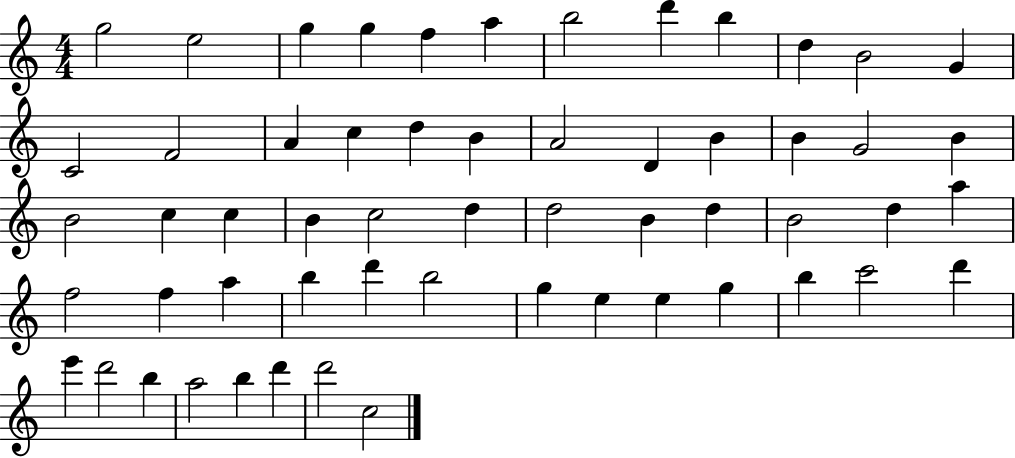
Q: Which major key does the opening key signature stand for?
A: C major